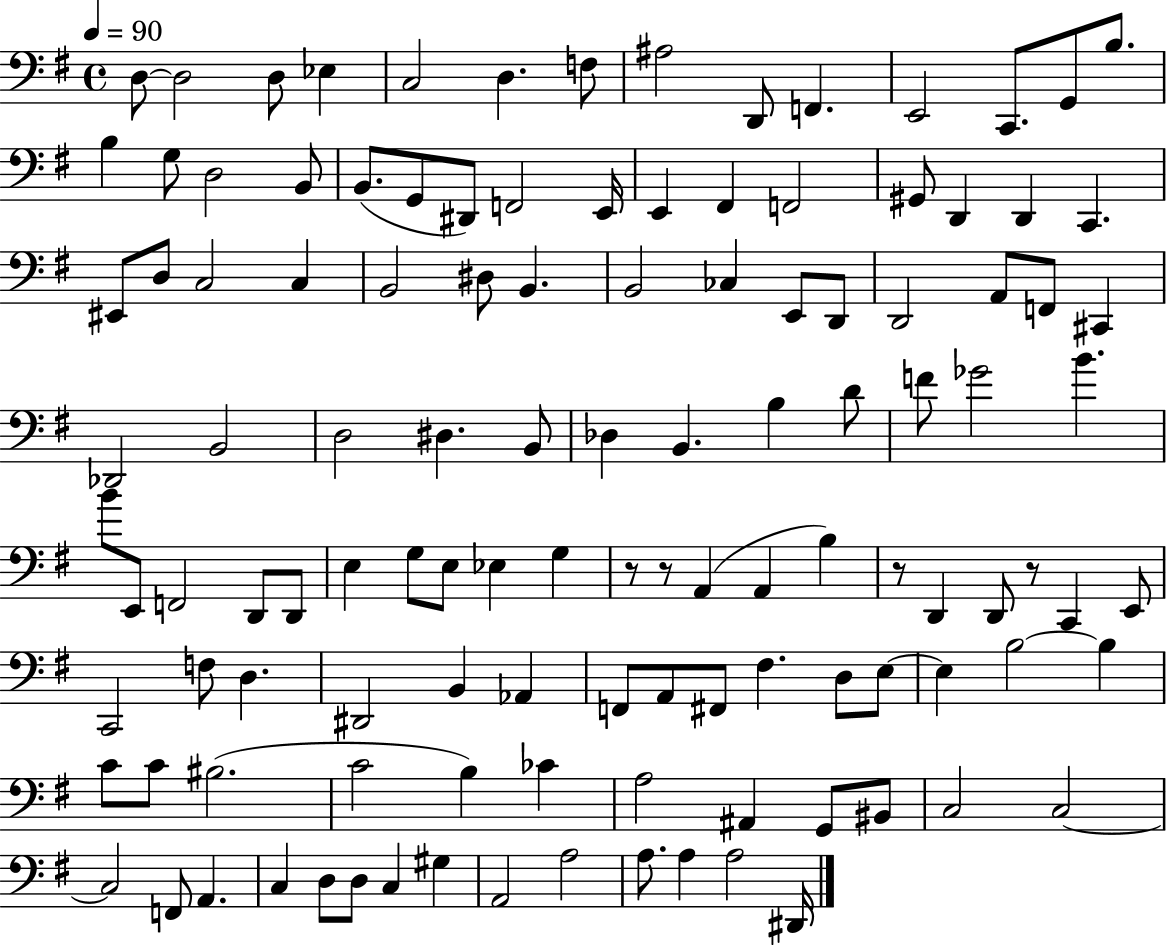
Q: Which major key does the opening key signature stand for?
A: G major